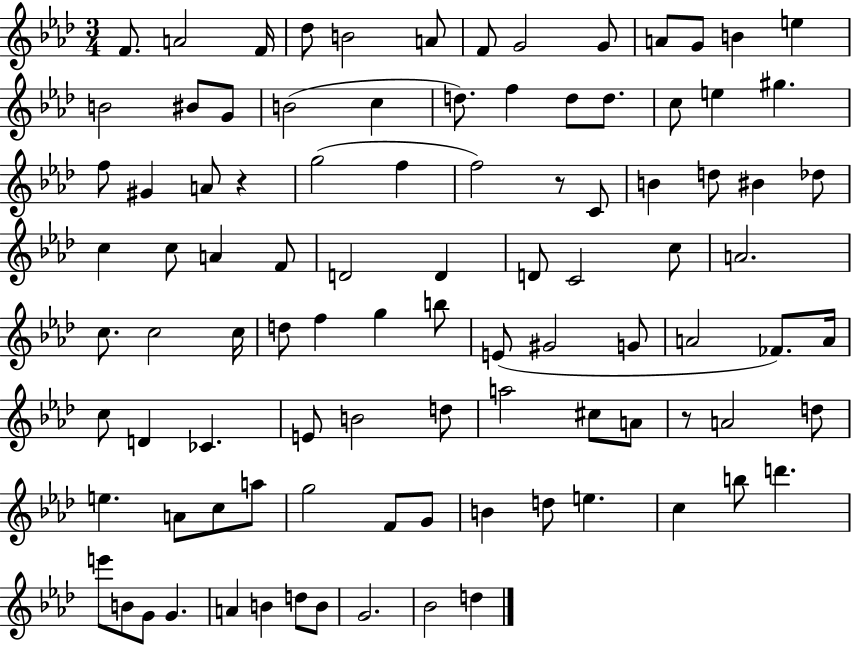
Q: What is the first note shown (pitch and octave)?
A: F4